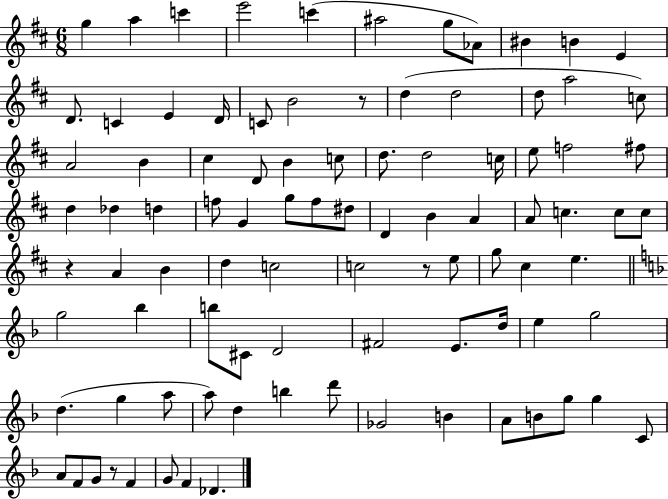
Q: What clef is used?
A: treble